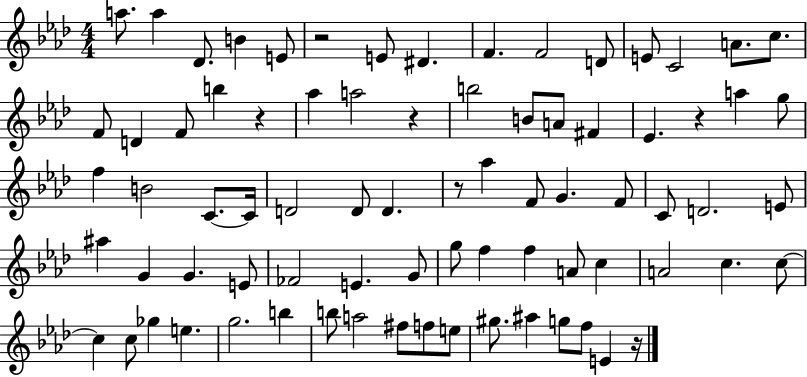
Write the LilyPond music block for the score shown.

{
  \clef treble
  \numericTimeSignature
  \time 4/4
  \key aes \major
  a''8. a''4 des'8. b'4 e'8 | r2 e'8 dis'4. | f'4. f'2 d'8 | e'8 c'2 a'8. c''8. | \break f'8 d'4 f'8 b''4 r4 | aes''4 a''2 r4 | b''2 b'8 a'8 fis'4 | ees'4. r4 a''4 g''8 | \break f''4 b'2 c'8.~ c'16 | d'2 d'8 d'4. | r8 aes''4 f'8 g'4. f'8 | c'8 d'2. e'8 | \break ais''4 g'4 g'4. e'8 | fes'2 e'4. g'8 | g''8 f''4 f''4 a'8 c''4 | a'2 c''4. c''8~ | \break c''4 c''8 ges''4 e''4. | g''2. b''4 | b''8 a''2 fis''8 f''8 e''8 | gis''8. ais''4 g''8 f''8 e'4 r16 | \break \bar "|."
}